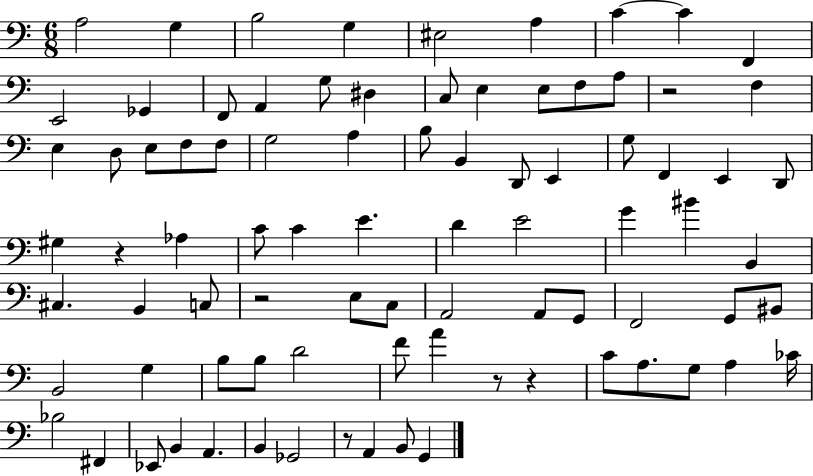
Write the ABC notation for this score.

X:1
T:
M:6/8
L:1/8
K:C clef=bass
A,4 G,2 | B,4 G,2 | ^E,4 A,2 | C2- C2 F,,2 |
E,,4 _G,,2 | F,, A,,2 G, ^D,2 | C, E,2 E, F, A, | z4 F,2 |
E,2 D, E, F, F, | G,4 A,2 | B, B,,2 D,, E,,2 | G, F,,2 E,,2 D,, |
^G,2 z2 _A,2 | C C2 E3 | D2 E4 | G2 ^B2 =B,,2 |
^C,3 B,,2 =C, | z4 E, C, | A,,4 A,, G,, | F,,4 G,, ^B,, |
B,,4 G,2 | B, B, D4 | F A2 z z2 | C A,3/2 G, A,2 _C/2 |
_B,4 ^F,,2 | _E,, B,,2 A,,3 | B,,2 _G,,4 | z A,,2 B,, G,,2 |]